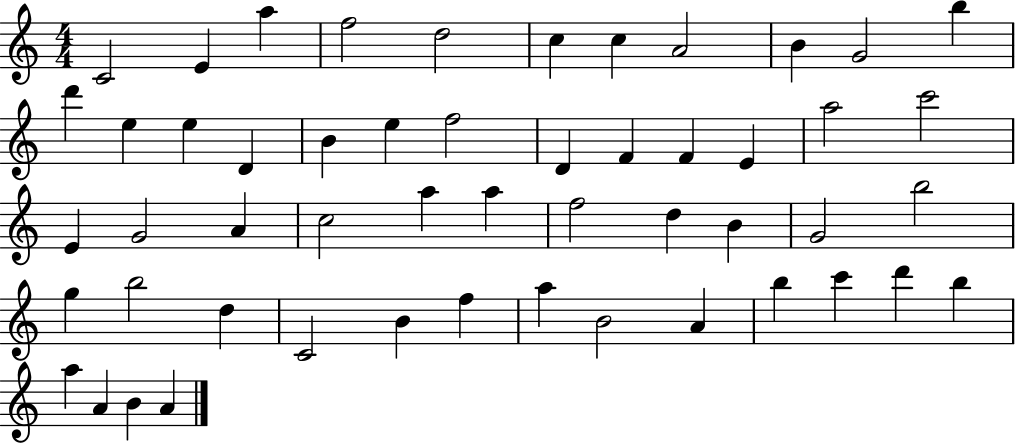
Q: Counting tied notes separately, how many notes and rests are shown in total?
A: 52